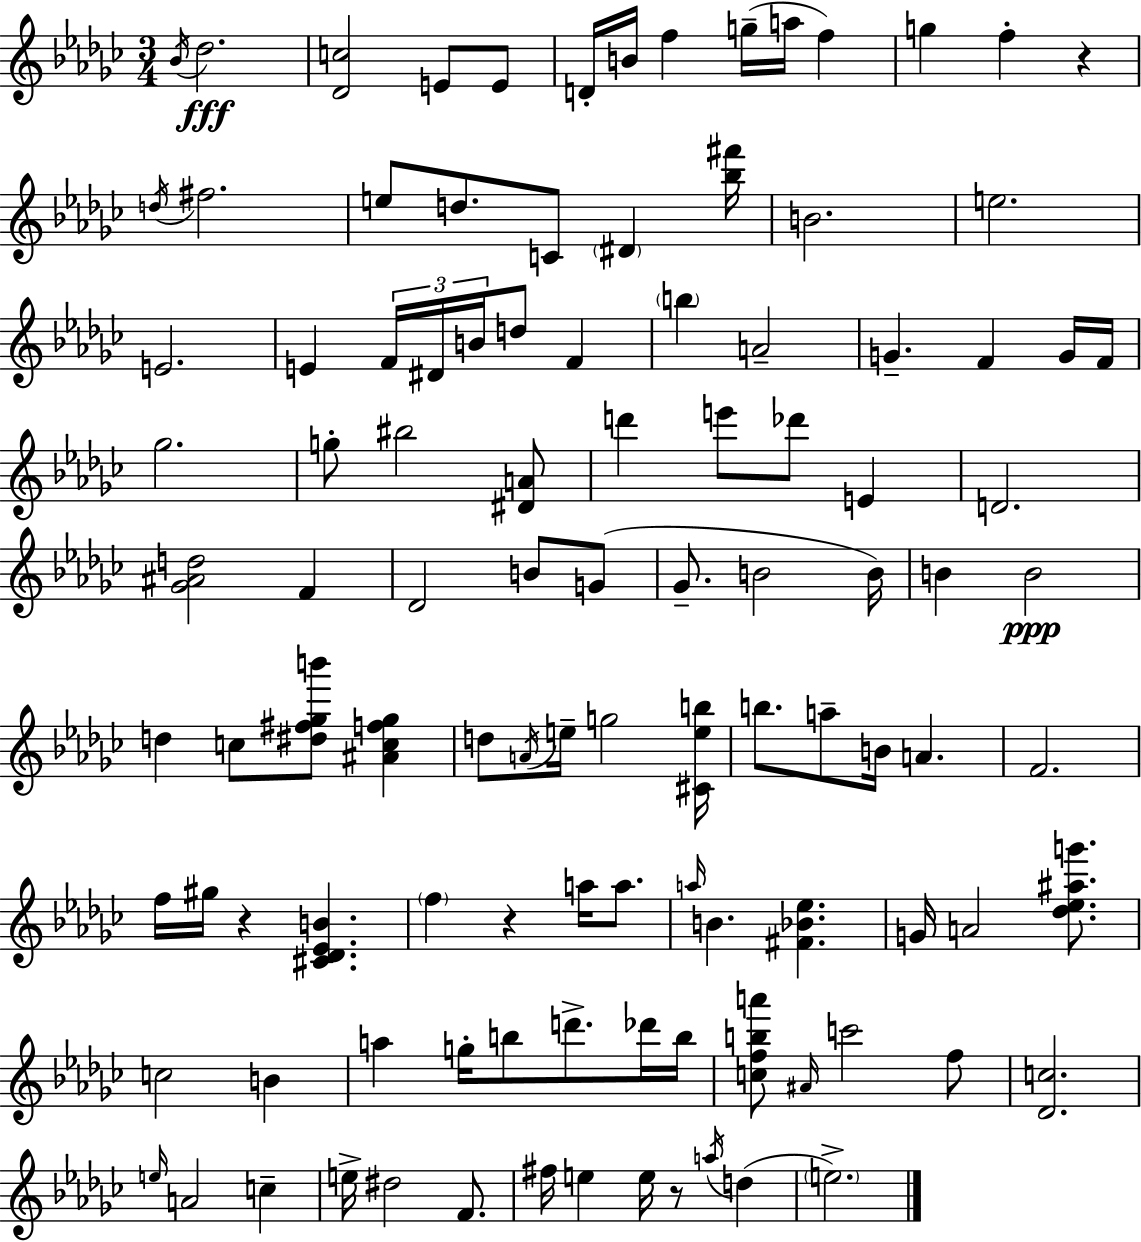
{Bb4/s} Db5/h. [Db4,C5]/h E4/e E4/e D4/s B4/s F5/q G5/s A5/s F5/q G5/q F5/q R/q {D5/s} F#5/h. E5/e D5/e. C4/e D#4/q [Bb5,F#6]/s B4/h. E5/h. E4/h. E4/q 3(F4/s D#4/s B4/s) D5/e F4/q B5/q A4/h G4/q. F4/q G4/s F4/s Gb5/h. G5/e B#5/h [D#4,A4]/e D6/q E6/e Db6/e E4/q D4/h. [Gb4,A#4,D5]/h F4/q Db4/h B4/e G4/e Gb4/e. B4/h B4/s B4/q B4/h D5/q C5/e [D#5,F#5,Gb5,B6]/e [A#4,C5,F5,Gb5]/q D5/e {A4/s} E5/s G5/h [C#4,E5,B5]/s B5/e. A5/e B4/s A4/q. F4/h. F5/s G#5/s R/q [C#4,Db4,Eb4,B4]/q. F5/q R/q A5/s A5/e. {A5/s} B4/q. [F#4,Bb4,Eb5]/q. G4/s A4/h [Db5,Eb5,A#5,G6]/e. C5/h B4/q A5/q G5/s B5/e D6/e. Db6/s B5/s [C5,F5,B5,A6]/e {A#4/s} C6/h F5/e [Db4,C5]/h. {E5/s} A4/h C5/q E5/s D#5/h F4/e. F#5/s E5/q E5/s R/e {A5/s} D5/q E5/h.